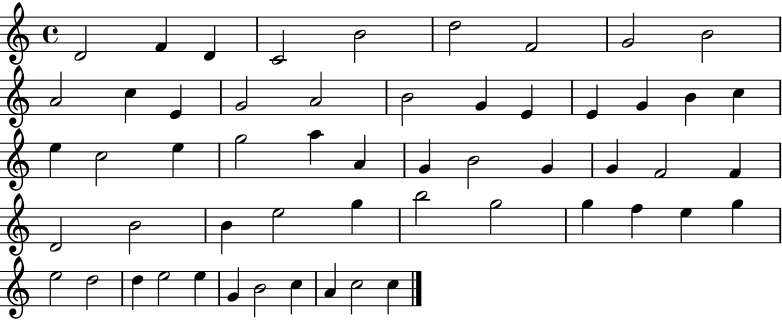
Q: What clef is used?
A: treble